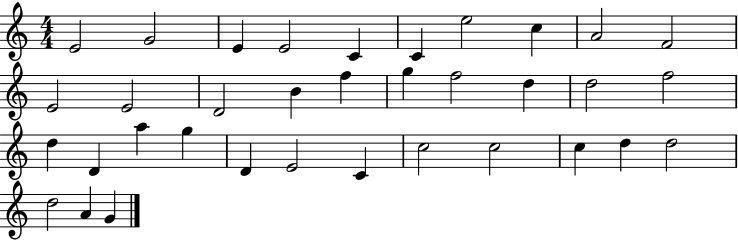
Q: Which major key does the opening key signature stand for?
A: C major